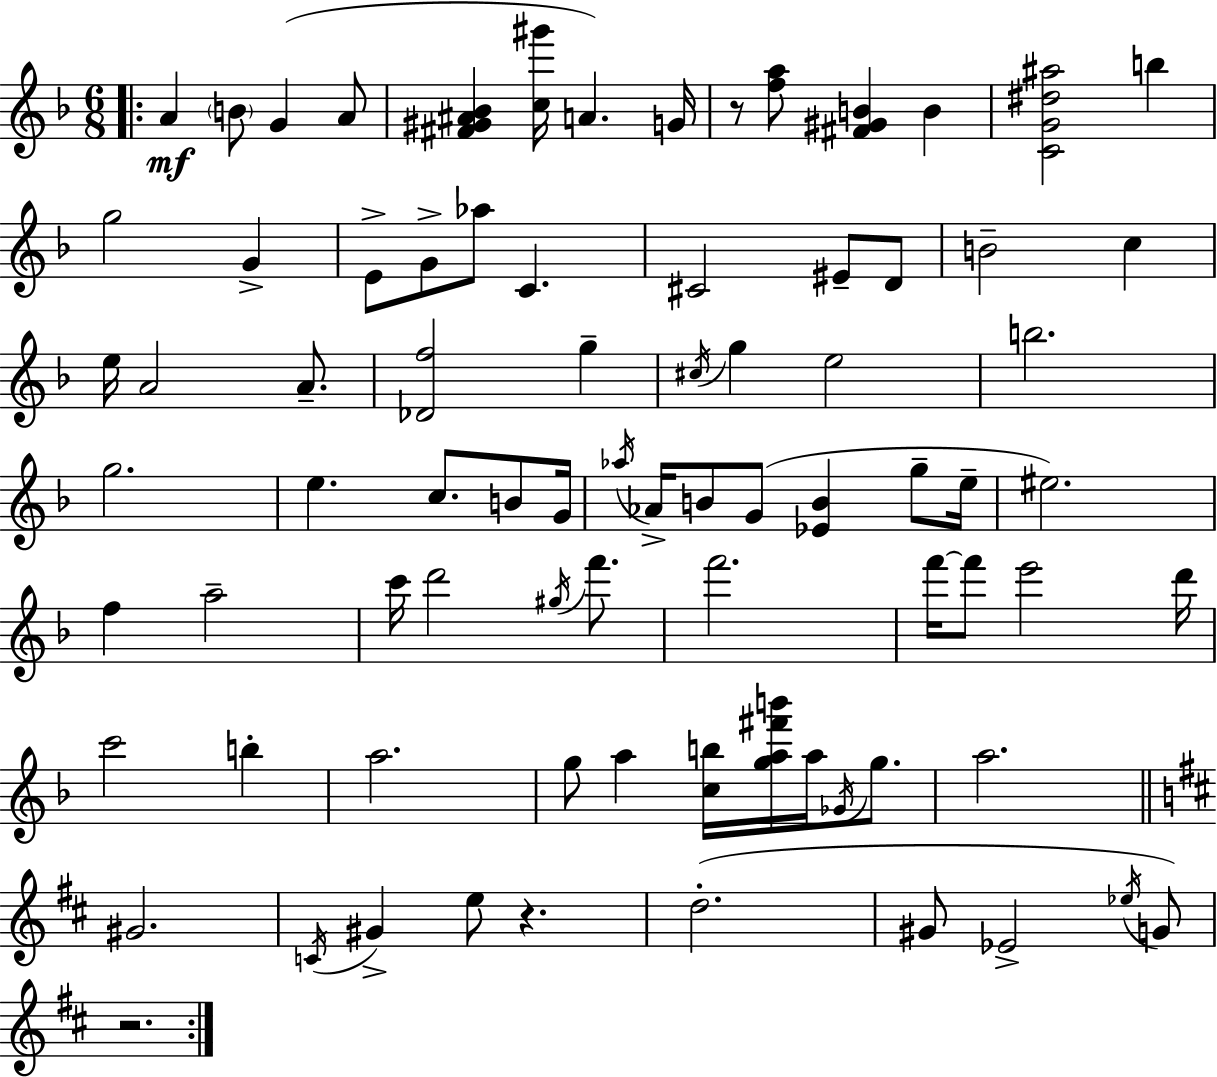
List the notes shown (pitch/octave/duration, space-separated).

A4/q B4/e G4/q A4/e [F#4,G#4,A#4,Bb4]/q [C5,G#6]/s A4/q. G4/s R/e [F5,A5]/e [F#4,G#4,B4]/q B4/q [C4,G4,D#5,A#5]/h B5/q G5/h G4/q E4/e G4/e Ab5/e C4/q. C#4/h E#4/e D4/e B4/h C5/q E5/s A4/h A4/e. [Db4,F5]/h G5/q {C#5/s} G5/q E5/h B5/h. G5/h. E5/q. C5/e. B4/e G4/s {Ab5/s} Ab4/s B4/e G4/e [Eb4,B4]/q G5/e E5/s E#5/h. F5/q A5/h C6/s D6/h {G#5/s} F6/e. F6/h. F6/s F6/e E6/h D6/s C6/h B5/q A5/h. G5/e A5/q [C5,B5]/s [G5,A5,F#6,B6]/s A5/s {Gb4/s} G5/e. A5/h. G#4/h. {C4/s} G#4/q E5/e R/q. D5/h. G#4/e Eb4/h {Eb5/s} G4/e R/h.